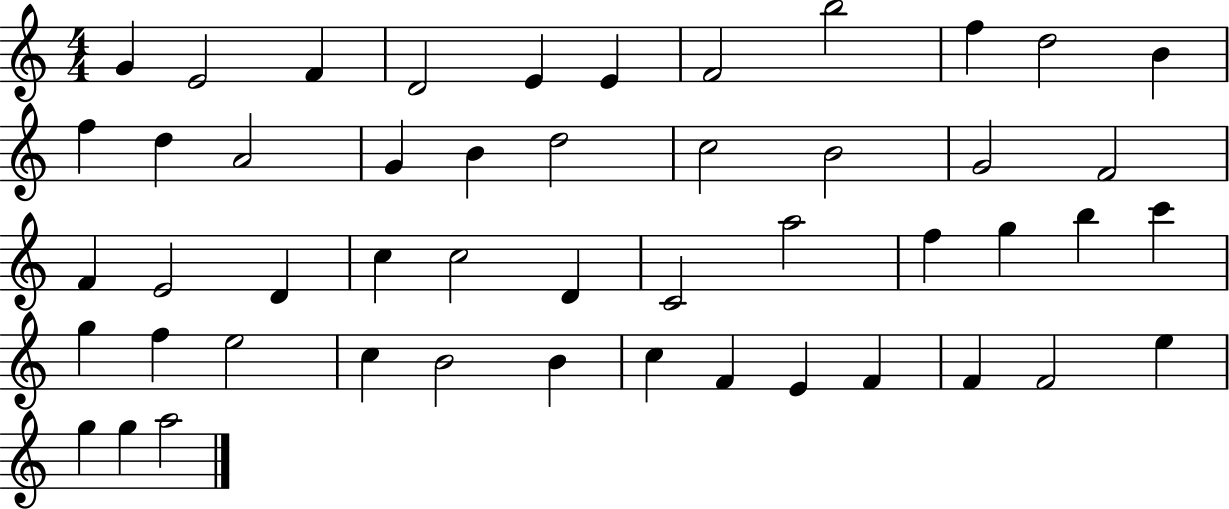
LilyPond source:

{
  \clef treble
  \numericTimeSignature
  \time 4/4
  \key c \major
  g'4 e'2 f'4 | d'2 e'4 e'4 | f'2 b''2 | f''4 d''2 b'4 | \break f''4 d''4 a'2 | g'4 b'4 d''2 | c''2 b'2 | g'2 f'2 | \break f'4 e'2 d'4 | c''4 c''2 d'4 | c'2 a''2 | f''4 g''4 b''4 c'''4 | \break g''4 f''4 e''2 | c''4 b'2 b'4 | c''4 f'4 e'4 f'4 | f'4 f'2 e''4 | \break g''4 g''4 a''2 | \bar "|."
}